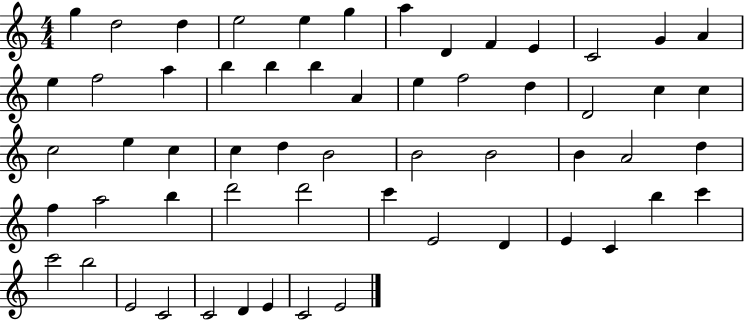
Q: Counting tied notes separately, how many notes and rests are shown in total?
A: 58